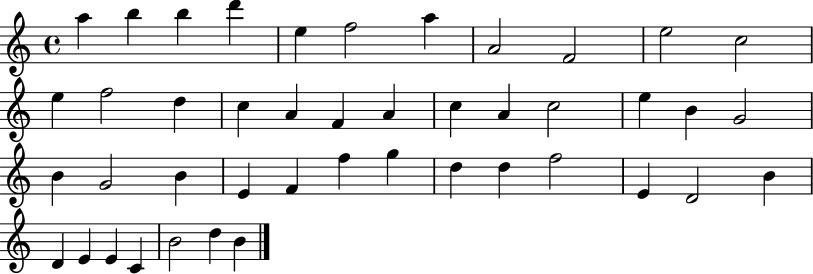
A5/q B5/q B5/q D6/q E5/q F5/h A5/q A4/h F4/h E5/h C5/h E5/q F5/h D5/q C5/q A4/q F4/q A4/q C5/q A4/q C5/h E5/q B4/q G4/h B4/q G4/h B4/q E4/q F4/q F5/q G5/q D5/q D5/q F5/h E4/q D4/h B4/q D4/q E4/q E4/q C4/q B4/h D5/q B4/q